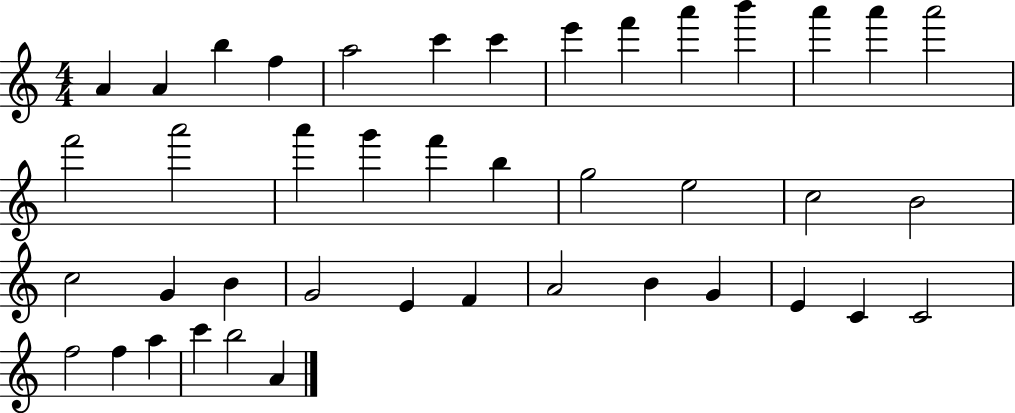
X:1
T:
M:4/4
L:1/8
K:C
A2 A2 b2 f2 | a4 c'2 c'2 | e'2 f'2 a'2 b'2 | a'2 a'2 a'4 |
f'4 a'4 | a'2 g'2 f'2 b2 | g4 e4 | c4 B4 |
c4 G2 B2 | G4 E2 F2 | A4 B2 G2 | E2 C2 C4 |
f4 f2 a2 | c'2 b4 A2 |]